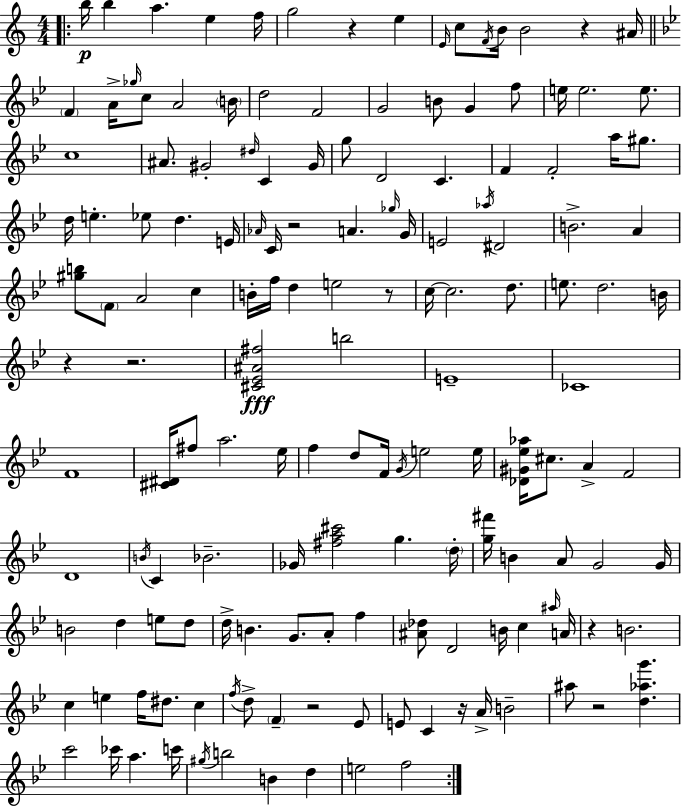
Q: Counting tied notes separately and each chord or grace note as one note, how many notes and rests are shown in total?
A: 153